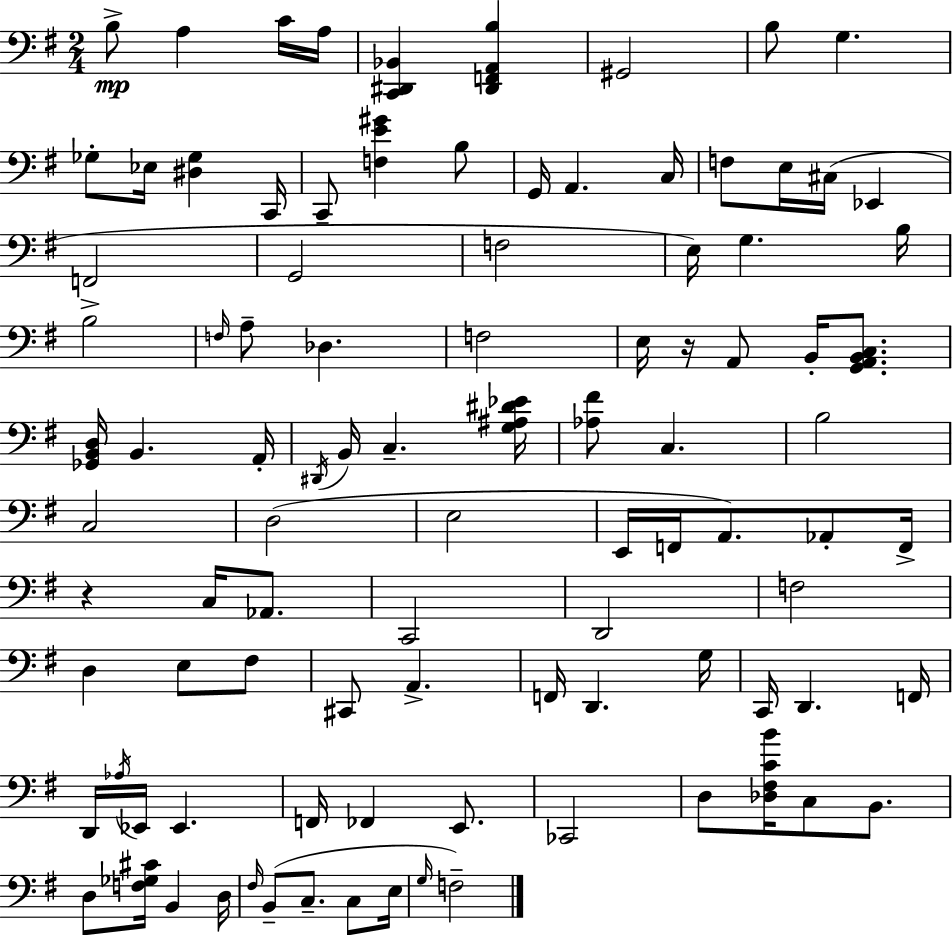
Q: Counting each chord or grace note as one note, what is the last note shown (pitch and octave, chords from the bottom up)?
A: F3